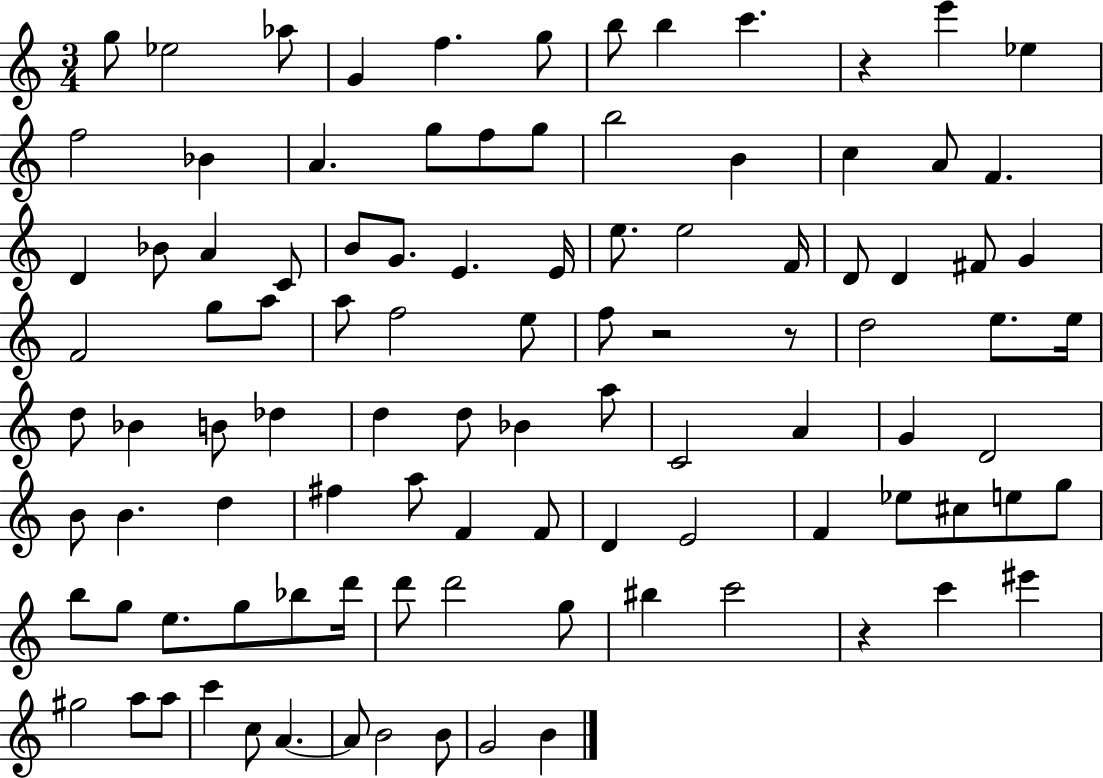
X:1
T:
M:3/4
L:1/8
K:C
g _e4 _a | G2 f3 g | b b2 c'3 | z2 e'2 _e2 |
f4 _B2 | A3 g f g | b4 B2 | c2 A F3 |
D2 _B A2 C | B G3/2 E3 E/2 | e3/2 e4 F/2 | D D2 ^F G2 |
F4 g a | a f4 e | f z4 z | d4 e3/2 e/2 |
d _B2 =B _d2 | d2 d _B2 a | C4 A2 | G2 D4 |
B B3 d2 | ^f2 a =F2 =F | D2 E4 | F2 _e ^c =e g |
b g e3/2 g _b d'/2 | d' d'4 g | ^b2 c'4 | z2 c'2 ^e'2 |
^g4 a a | c'2 c A3- | A B4 B | G4 B2 |]